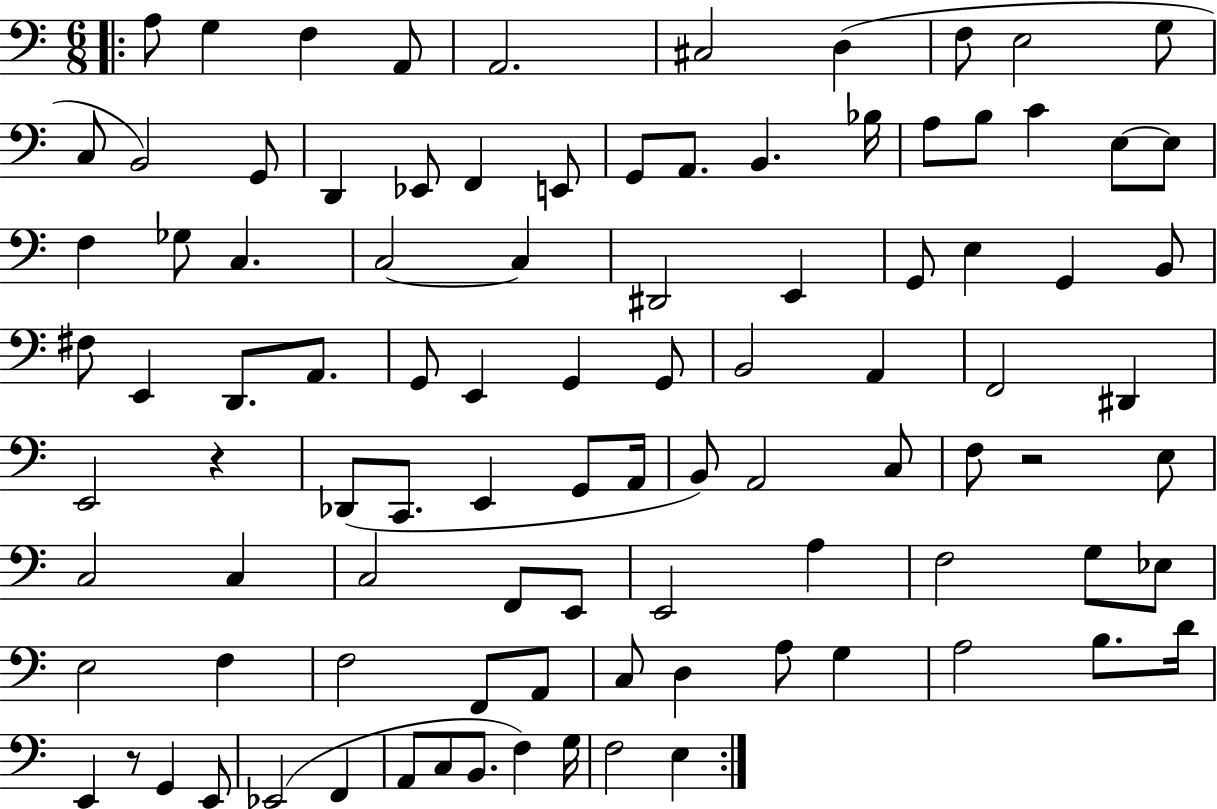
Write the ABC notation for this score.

X:1
T:
M:6/8
L:1/8
K:C clef=bass
|: A, G,2 F,2 A,, | A,,6 | ^C,4 (D,2 | F, E,4 G, |
C, B,,4) G,, | D,,2 _E,, F,,2 =E,, | G,, A,,3/2 B,,3 _B,/2 | A, B, C2 E,- E, |
F,2 _G, C,3 | C,4- C,2 | ^D,,4 E,,2 | G,, E,2 G,,2 B,, |
^F, E,,2 D,,3/2 A,,3/2 | G,, E,,2 G,,2 G,, | B,,4 A,,2 | F,,4 ^D,,2 |
E,,4 z2 | (_D,, C,,3/2 E,,2 G,, A,,/2 | B,,) A,,4 C, | F, z4 E, |
C,4 C,2 | C,4 F,, E,, | E,,4 A,2 | F,4 G, _E, |
E,4 F,2 | F,4 F,, A,, | C, D,2 A, G,2 | A,4 B,3/2 D/2 |
E,,2 z G,,2 E,, | (_E,,4 F,,2 | A,, C, B,,3/2 F,2) G,/2 | F,4 E,2 :|